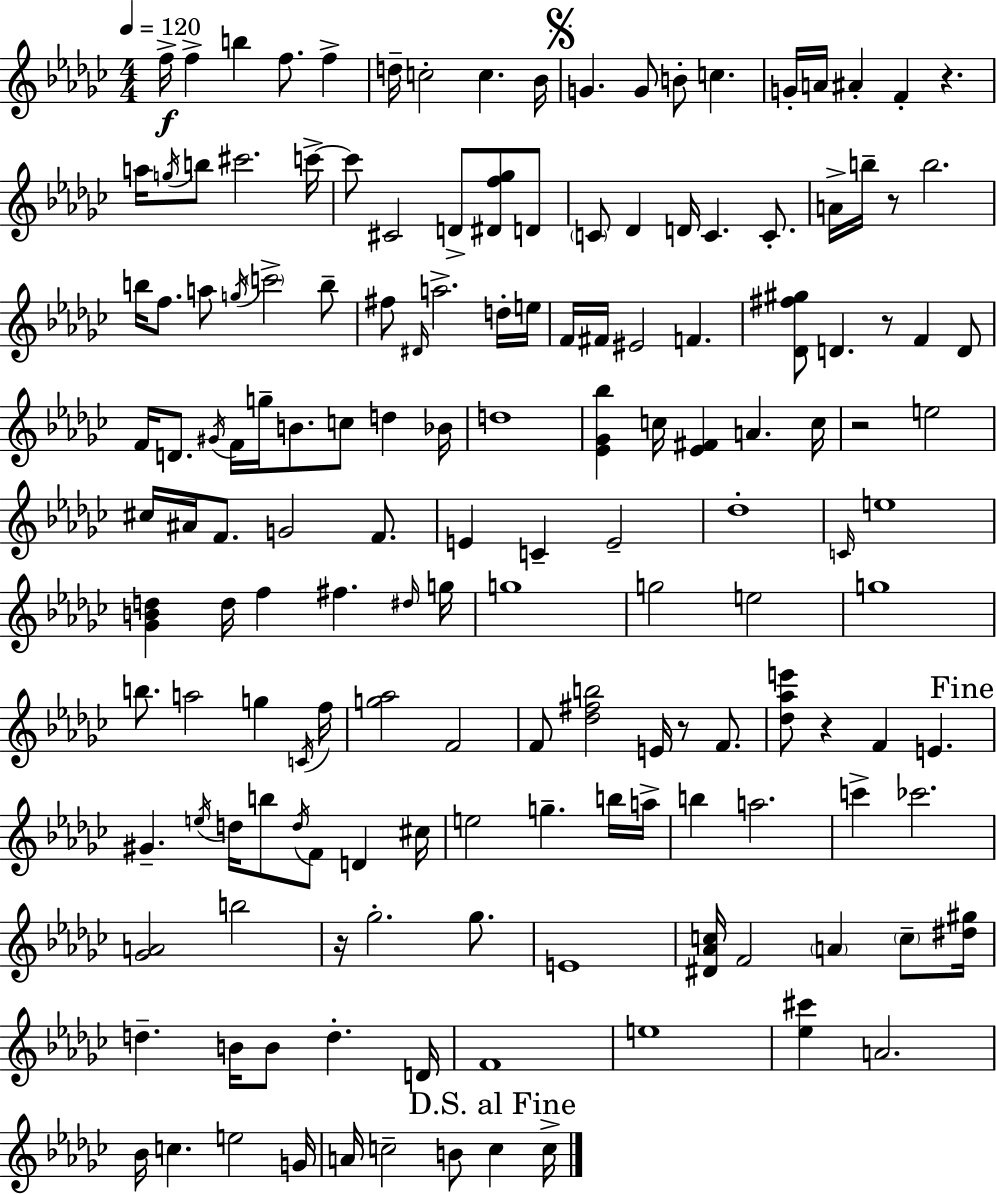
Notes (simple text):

F5/s F5/q B5/q F5/e. F5/q D5/s C5/h C5/q. Bb4/s G4/q. G4/e B4/e C5/q. G4/s A4/s A#4/q F4/q R/q. A5/s {G5/s} B5/e C#6/h. C6/s C6/e C#4/h D4/e [D#4,F5,Gb5]/e D4/e C4/e Db4/q D4/s C4/q. C4/e. A4/s B5/s R/e B5/h. B5/s F5/e. A5/e {G5/s} C6/h B5/e F#5/e {D#4/s} A5/h. D5/s E5/s F4/s F#4/s E#4/h F4/q. [Db4,F#5,G#5]/e D4/q. R/e F4/q D4/e F4/s D4/e. {G#4/s} F4/s G5/s B4/e. C5/e D5/q Bb4/s D5/w [Eb4,Gb4,Bb5]/q C5/s [Eb4,F#4]/q A4/q. C5/s R/h E5/h C#5/s A#4/s F4/e. G4/h F4/e. E4/q C4/q E4/h Db5/w {C4/s} E5/w [Gb4,B4,D5]/q D5/s F5/q F#5/q. {D#5/s} G5/s G5/w G5/h E5/h G5/w B5/e. A5/h G5/q {C4/s} F5/s [G5,Ab5]/h F4/h F4/e [Db5,F#5,B5]/h E4/s R/e F4/e. [Db5,Ab5,E6]/e R/q F4/q E4/q. G#4/q. {E5/s} D5/s B5/e {D5/s} F4/e D4/q C#5/s E5/h G5/q. B5/s A5/s B5/q A5/h. C6/q Cb6/h. [Gb4,A4]/h B5/h R/s Gb5/h. Gb5/e. E4/w [D#4,Ab4,C5]/s F4/h A4/q C5/e [D#5,G#5]/s D5/q. B4/s B4/e D5/q. D4/s F4/w E5/w [Eb5,C#6]/q A4/h. Bb4/s C5/q. E5/h G4/s A4/s C5/h B4/e C5/q C5/s